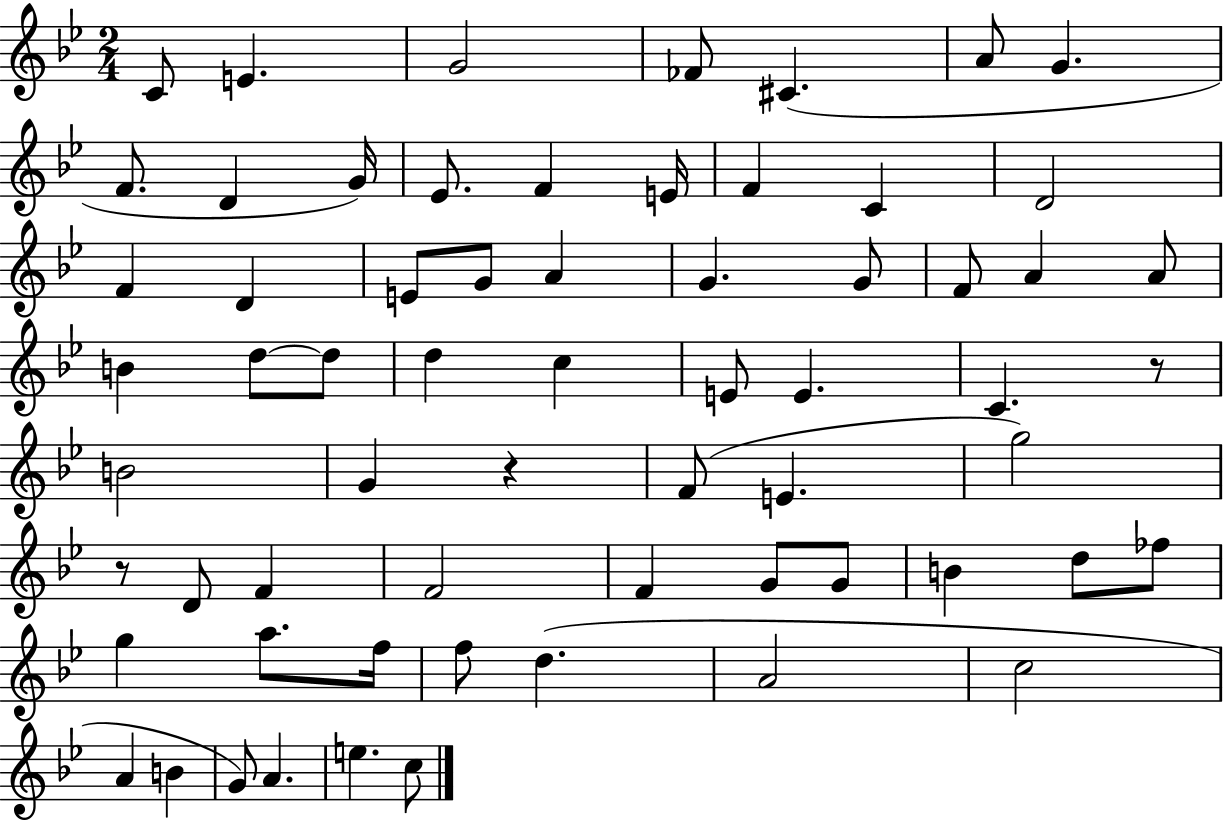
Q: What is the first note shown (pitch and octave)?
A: C4